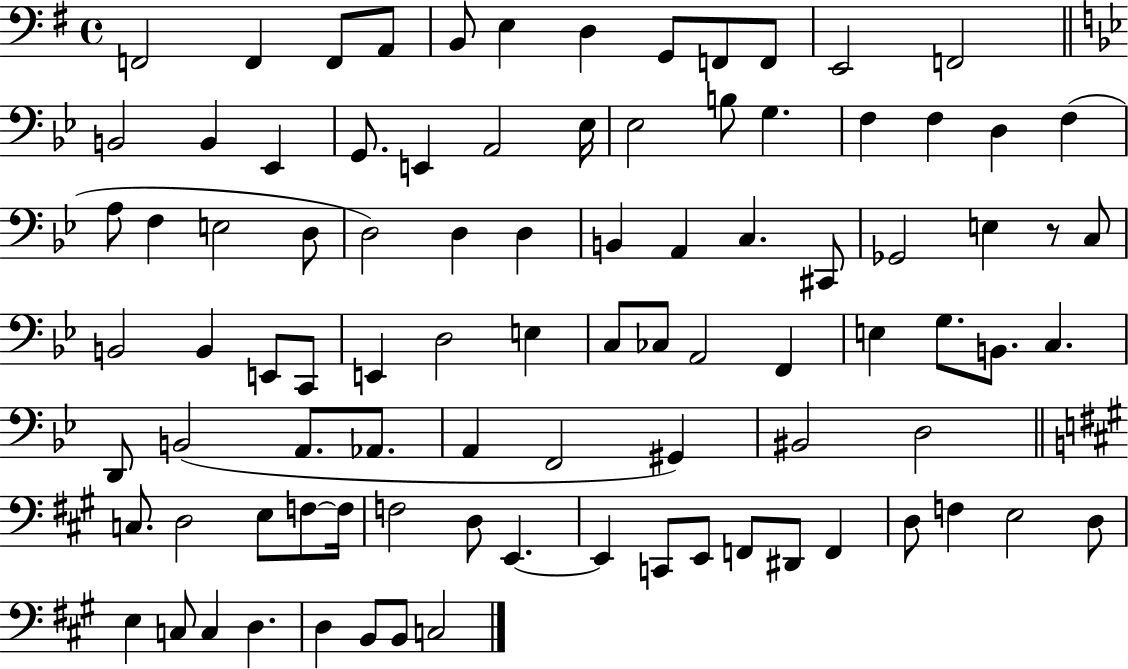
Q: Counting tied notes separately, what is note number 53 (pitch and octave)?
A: G3